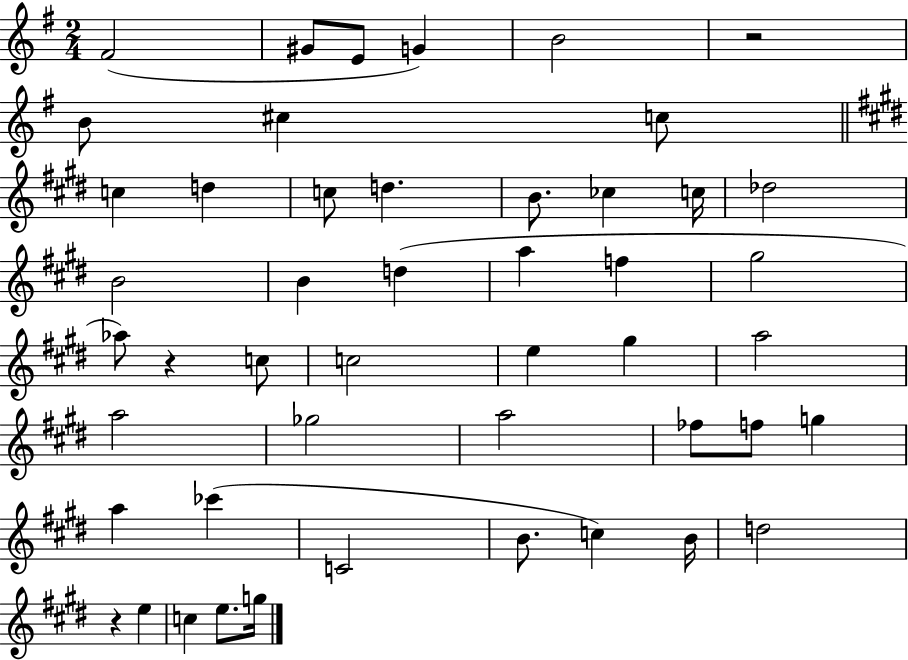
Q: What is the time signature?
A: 2/4